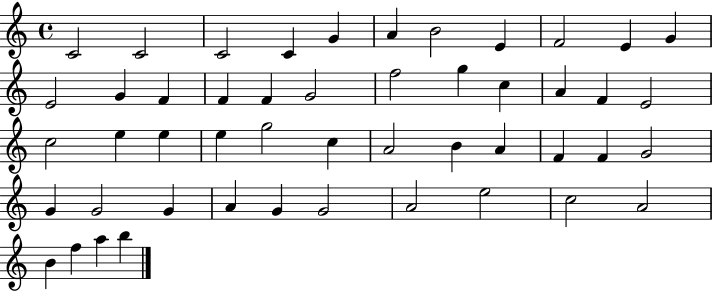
{
  \clef treble
  \time 4/4
  \defaultTimeSignature
  \key c \major
  c'2 c'2 | c'2 c'4 g'4 | a'4 b'2 e'4 | f'2 e'4 g'4 | \break e'2 g'4 f'4 | f'4 f'4 g'2 | f''2 g''4 c''4 | a'4 f'4 e'2 | \break c''2 e''4 e''4 | e''4 g''2 c''4 | a'2 b'4 a'4 | f'4 f'4 g'2 | \break g'4 g'2 g'4 | a'4 g'4 g'2 | a'2 e''2 | c''2 a'2 | \break b'4 f''4 a''4 b''4 | \bar "|."
}